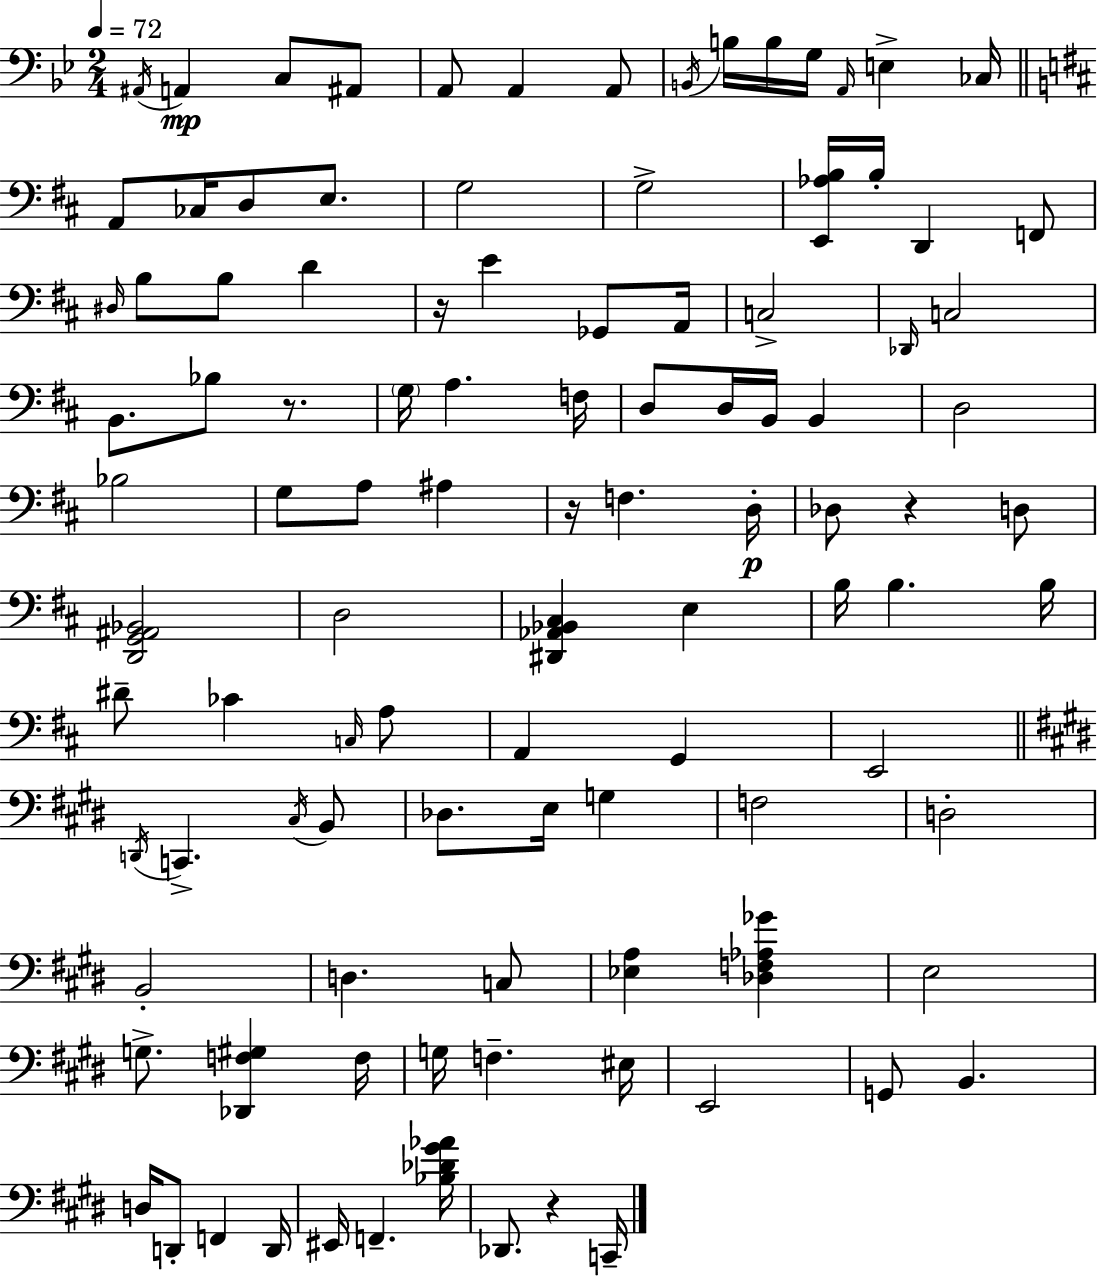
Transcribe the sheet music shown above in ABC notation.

X:1
T:
M:2/4
L:1/8
Q:1/4=72
K:Gm clef=bass
{/^A,,/2} !mp!=A,,2 C, ^A,, | A,, A,,2 A,, | {/=B,,/2} =B,/2 =B,/2 G,/2 {A,,/2} !accent!=E,2 _C,/2 ||
K:D clef=bass
A,, _C,/2 D, E,3/2 | G,4 | !accent!G,4 | [E,,_A,B,]/2 .B,/2 D,,2 =F,, |
{^D,/2} B, B, =D2 | z/2 E2 _G,, A,,/2 | !accent!=C,4 | {_D,,/2} =C,4 |
B,,3/2 _B, z3/2 | G,/2 A,3 =F,/2 | D, D,/2 B,,/2 B,,2 | D,4 |
_B,4 | G, A, ^A,2 | z/2 =F,3 !p!.D,/2 | _D, z2 =D, |
[D,,G,,^A,,_B,,]4 | D,4 | [^D,,_A,,_B,,C,]2 E,2 | B,/2 B,3 B,/2 |
!tenuto!^D _C2 {=C,/2} A, | A,,2 G,,2 | E,,4 ||
K:E clef=bass
{/=D,,/2} !accent!=C,,3 {/^C,/2} B,, | _D,3/2 E,/2 =G,2 | =F,4 | .=D,4 |
.B,,4 | =D,3 =C, | [_E,A,]2 [_D,=F,_A,_G]2 | E,4 |
!accent!=G,3/2 [_D,,=F,^G,]2 =F,/2 | =G,/2 !tenuto!=F,3 ^E,/2 | E,,4 | =G,, B,,3 |
=D,/2 .=D,, =F,,2 =D,,/2 | ^E,,/2 !tenuto!=F,,3 [_B,_DG_A]/2 | _D,,3/2 z2 !tenuto!=C,,/2 |]